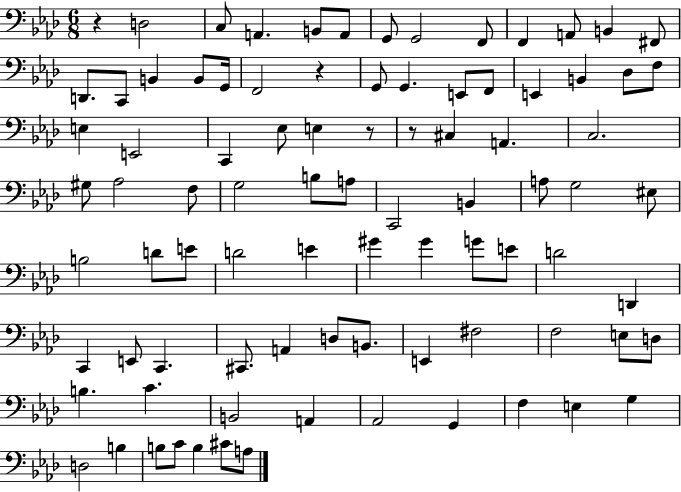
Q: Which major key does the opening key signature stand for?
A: Ab major